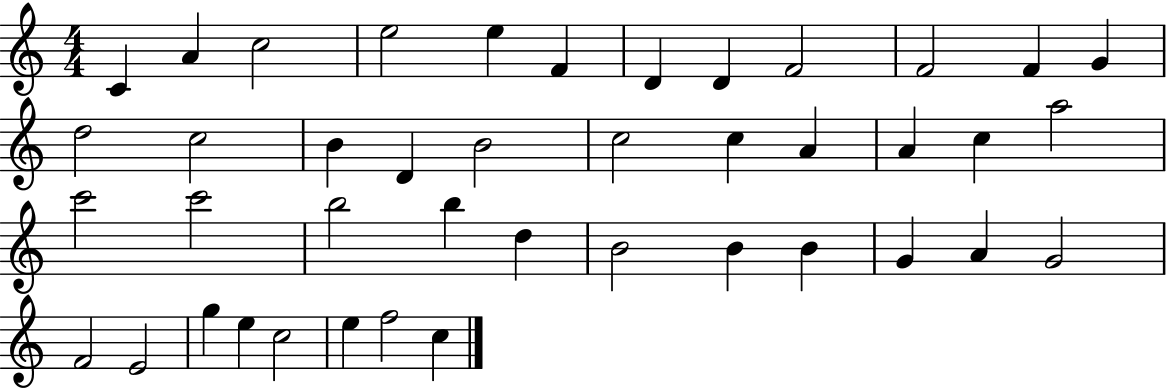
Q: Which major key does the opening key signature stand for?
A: C major